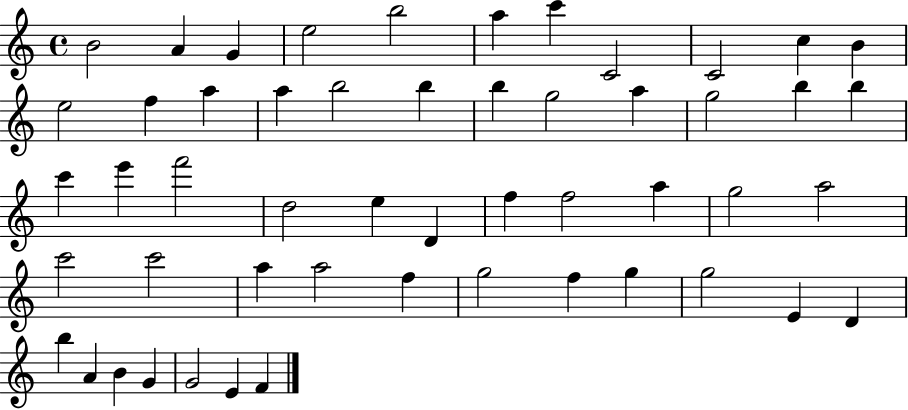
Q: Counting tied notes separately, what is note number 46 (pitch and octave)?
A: B5